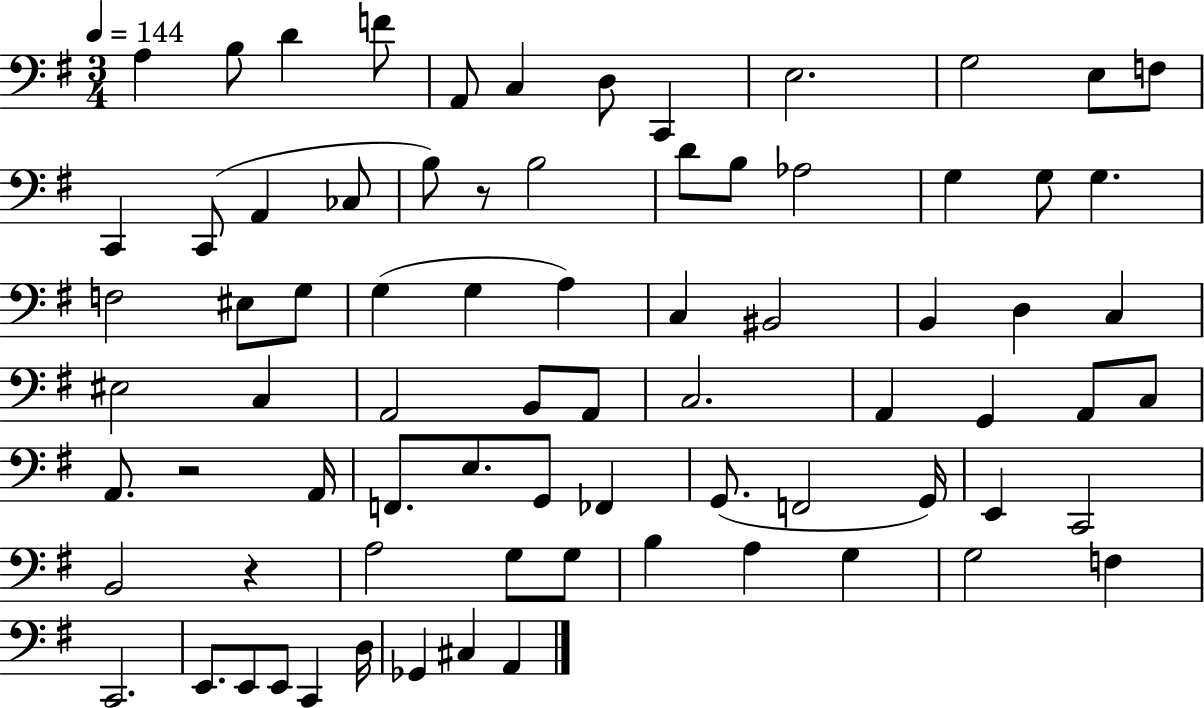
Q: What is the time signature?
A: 3/4